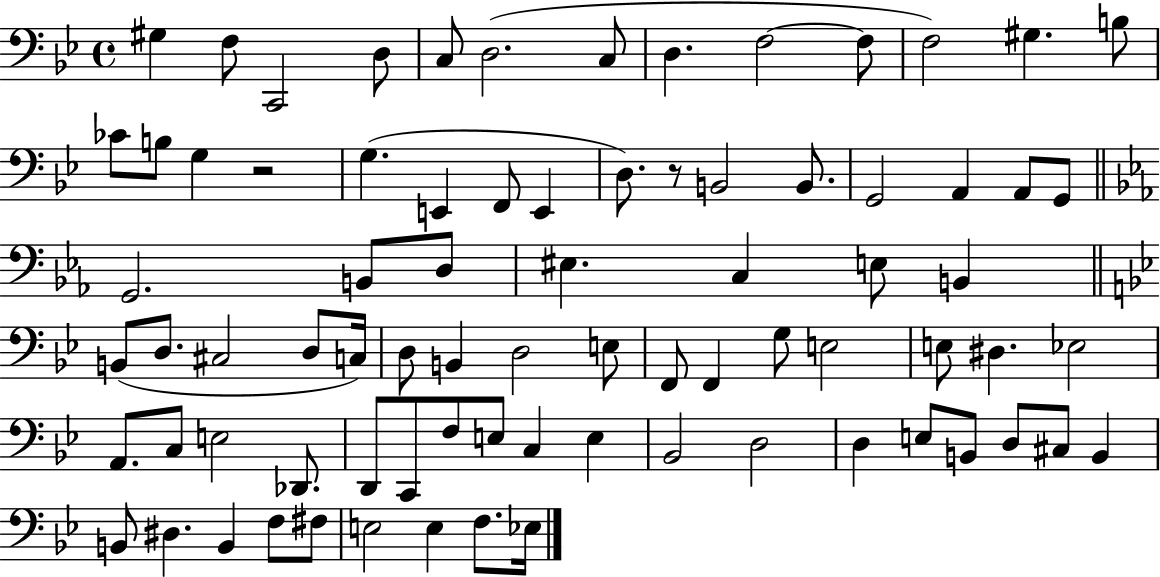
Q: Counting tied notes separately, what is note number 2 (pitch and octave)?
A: F3